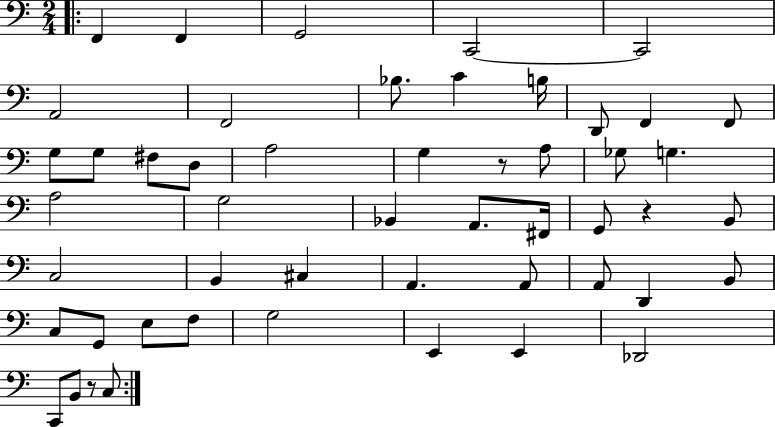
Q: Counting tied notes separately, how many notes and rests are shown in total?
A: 51